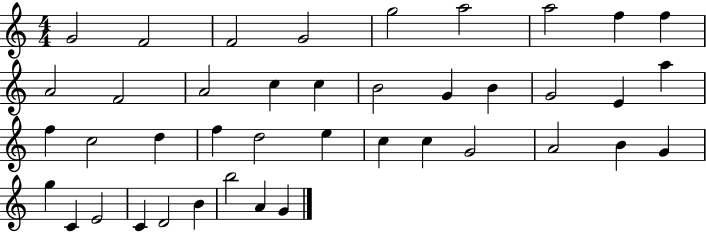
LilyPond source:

{
  \clef treble
  \numericTimeSignature
  \time 4/4
  \key c \major
  g'2 f'2 | f'2 g'2 | g''2 a''2 | a''2 f''4 f''4 | \break a'2 f'2 | a'2 c''4 c''4 | b'2 g'4 b'4 | g'2 e'4 a''4 | \break f''4 c''2 d''4 | f''4 d''2 e''4 | c''4 c''4 g'2 | a'2 b'4 g'4 | \break g''4 c'4 e'2 | c'4 d'2 b'4 | b''2 a'4 g'4 | \bar "|."
}